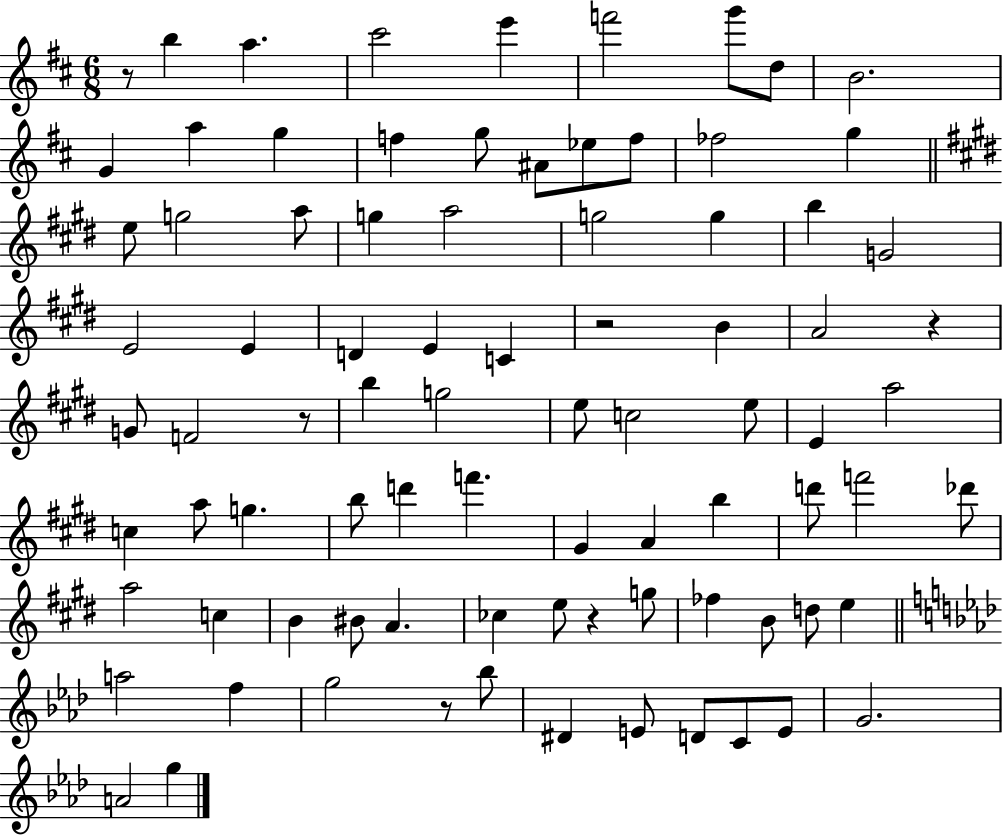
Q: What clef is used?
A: treble